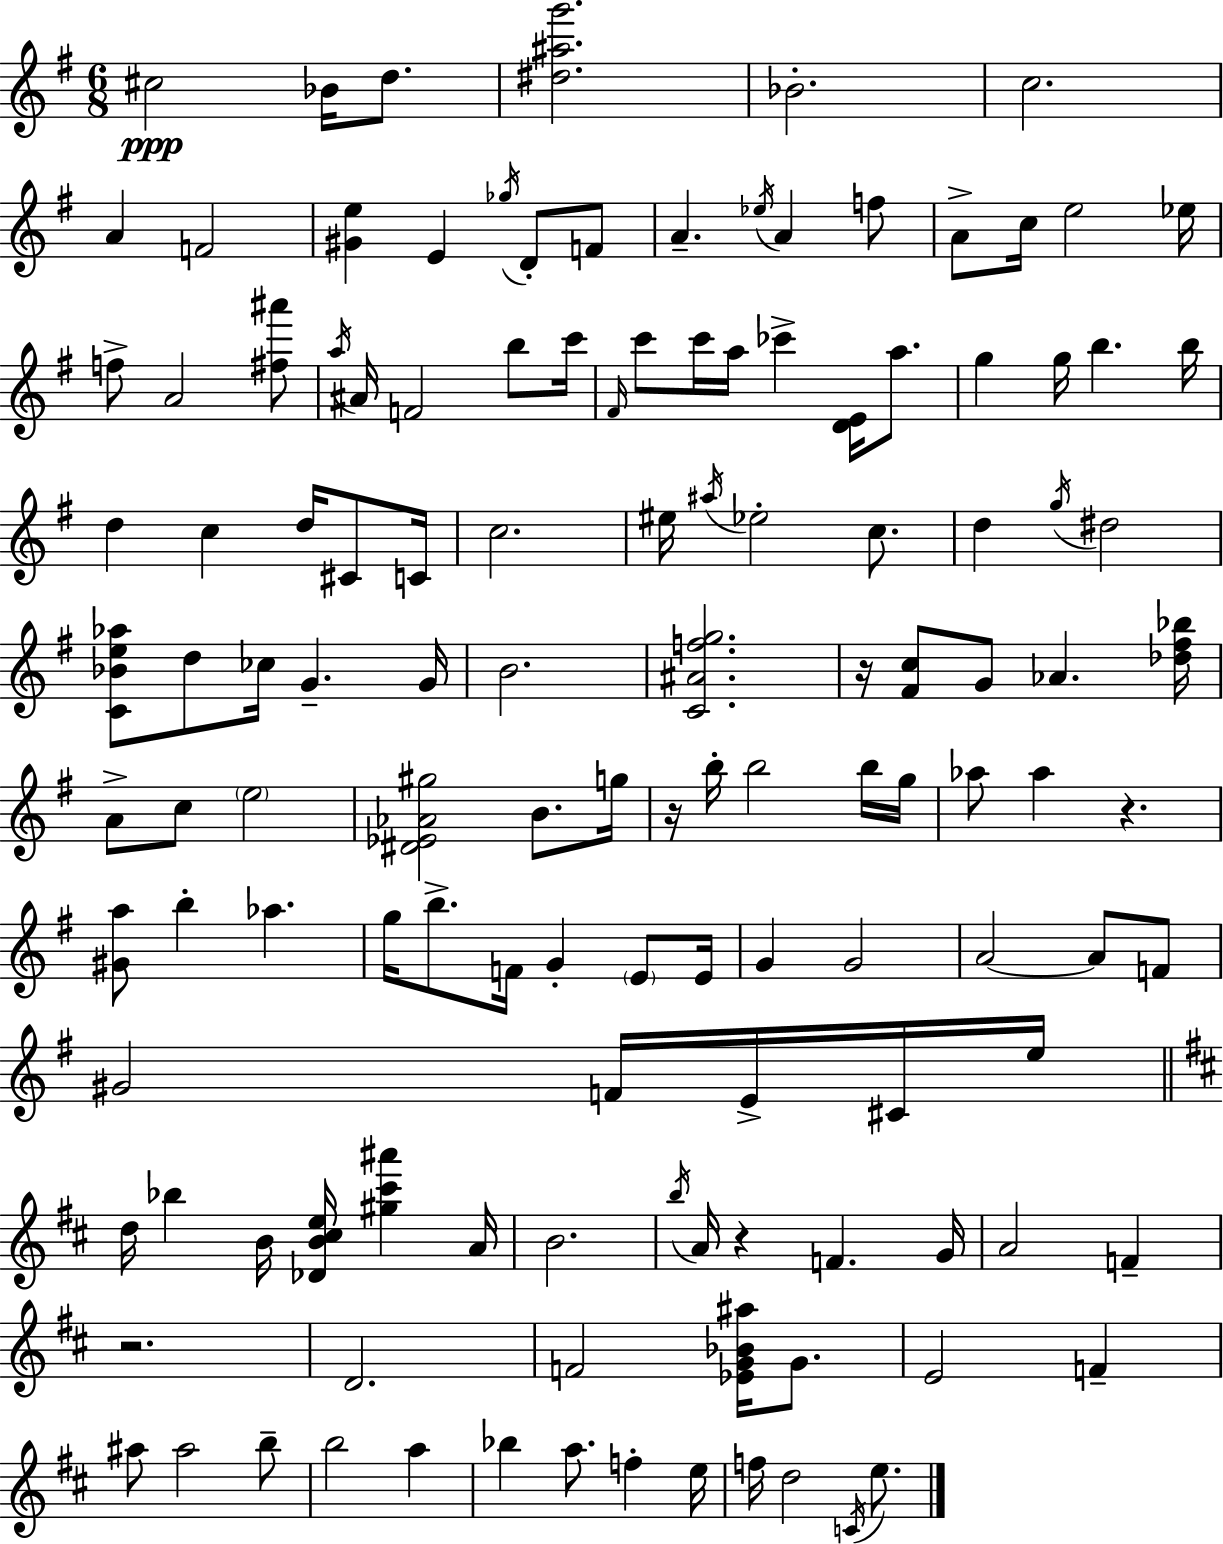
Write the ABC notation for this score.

X:1
T:
M:6/8
L:1/8
K:G
!ppp!^c4 _B/2 d3/2 | [^d^ag']6 | ._B6 | c6 |
A2 =F4 | [^Ge]2 E2 {/_g/2} .D =F | !tenuto!A3 {/_e/2} A2 =f | !accent!A c/2 e4 _e/2 |
!accent!=f A4 [^f^a'] | {/a/2} ^A/2 =F4 b c'/2 | {F/2} c' c'/2 a/2 !accent!_c'2 [DE]/2 a3/2 | g2 g/2 b3 b/2 |
d2 c2 d/2 ^C =C/2 | c6 | ^e/2 {/^a/2} ._e4 c3/2 | d2 {/g/2} ^d4 |
[C_Be_a] d _c/2 !tenuto!G3 G/2 | B6 | [C^A=fg]6 | z/2 [Fc] G _A3 [_df_b]/2 |
!accent!A c e4 | [^D_E_A^g]4 B3/2 =g/2 | z/2 .b/2 b4 b/2 g/2 | _a _a2 z3 |
[^Ga] .b2 _a3 | g/2 !accent!b3/2 =F/2 .G2 E E/2 | G2 G4 | A4- A =F |
^G4 =F/2 !accent!E/2 ^C/2 e/2 ||
K:D
d/2 _b2 =B/2 [_D=Bce]/2 [^gc'^a']2 =A/2 | B6 | {/b/2} A/2 z2 =F3 G/2 | A4 !tenuto!=F2 |
z6 | D6 | =F4 [_EG_B^a]/2 G3/2 | E4 !tenuto!=F2 |
^a ^a4 !tenuto!b | b4 a2 | _b2 a3/2 .=f2 e/2 | =f/2 d4 {/=C/2} e3/2 |]